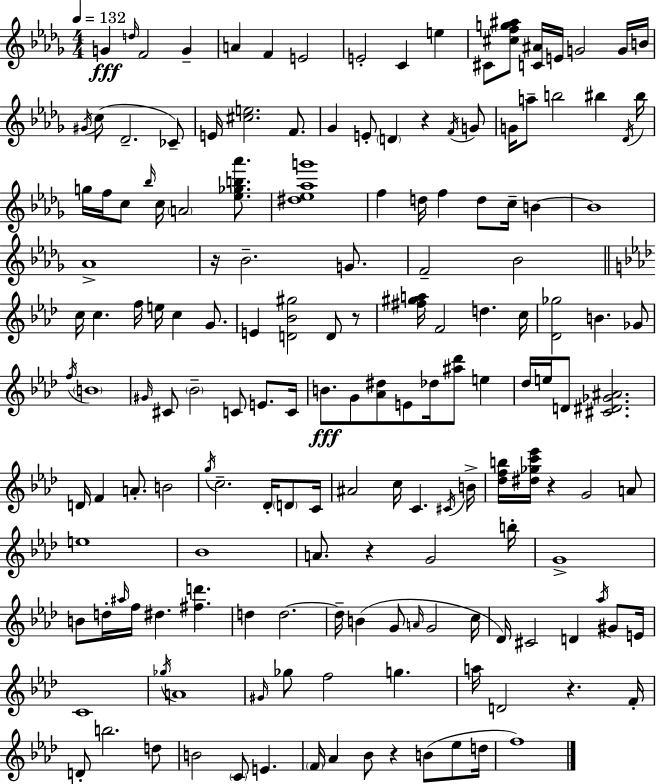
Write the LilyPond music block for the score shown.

{
  \clef treble
  \numericTimeSignature
  \time 4/4
  \key bes \minor
  \tempo 4 = 132
  g'4\fff \grace { d''16 } f'2 g'4-- | a'4 f'4 e'2 | e'2-. c'4 e''4 | cis'8 <cis'' f'' g'' ais''>8 <c' ais'>16 e'16 g'2 g'16 b'16 | \break \acciaccatura { gis'16 }( c''8 des'2.-- ces'8--) | e'16 <cis'' e''>2. f'8. | ges'4 e'8-. \parenthesize d'4 r4 \acciaccatura { f'16 } g'8 | g'16 a''8-- b''2 bis''4 \acciaccatura { des'16 } bis''16 | \break g''16 f''16 c''8 \grace { bes''16 } c''16 \parenthesize a'2 <ees'' ges'' b'' aes'''>8. | <dis'' ees'' aes'' g'''>1 | f''4 d''16 f''4 d''8 c''16-- b'4~ | b'1 | \break aes'1-> | r16 bes'2.-- g'8. | f'2-- bes'2 | \bar "||" \break \key f \minor c''16 c''4. f''16 e''16 c''4 g'8. | e'4 <d' bes' gis''>2 d'8 r8 | <fis'' gis'' a''>16 f'2 d''4. c''16 | <des' ges''>2 b'4. ges'8 | \break \acciaccatura { f''16 } \parenthesize b'1 | \grace { gis'16 } cis'8 \parenthesize bes'2-- c'8 e'8. c'16 | b'8.\fff g'8 <aes' dis''>8 e'8 des''16 <ais'' des'''>8 e''4 | des''16 e''16 d'8 <cis' dis' ges' ais'>2. | \break d'16 f'4 a'8.-. b'2 | \acciaccatura { g''16 } c''2.-- des'16-. \parenthesize d'8 c'16 | ais'2 c''16 c'4. \acciaccatura { cis'16 } b'16-> | <des'' f'' b''>16 <dis'' ges'' c''' ees'''>16 r4 g'2 a'8 | \break e''1 | bes'1 | a'8. r4 g'2 b''16-. | g'1-> | \break b'8 d''16-. \grace { ais''16 } f''16 dis''4. <fis'' d'''>4. | d''4 d''2.~ | d''16-- b'4( g'8 \grace { a'16 } g'2 c''16 | des'16) cis'2 d'4 \acciaccatura { aes''16 } gis'8 e'16 | \break c'1 | \acciaccatura { ges''16 } a'1 | \grace { gis'16 } ges''8 f''2 g''4. | a''16 d'2 r4. f'16-. | \break d'8-. b''2. d''8 | b'2 \parenthesize c'8 e'4. | \parenthesize f'16 aes'4 bes'8 r4 b'8( ees''8 d''16 | f''1) | \break \bar "|."
}